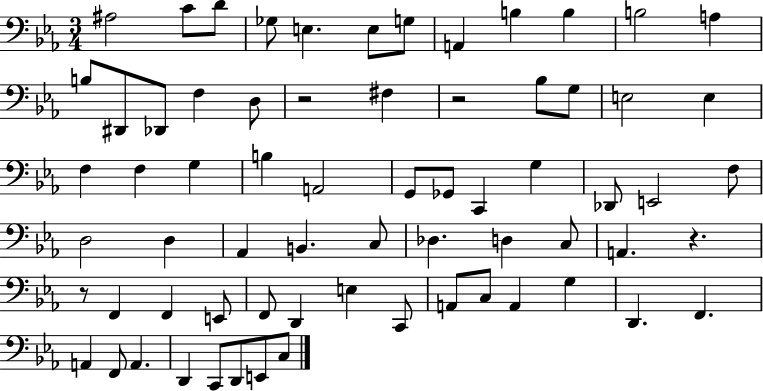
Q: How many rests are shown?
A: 4